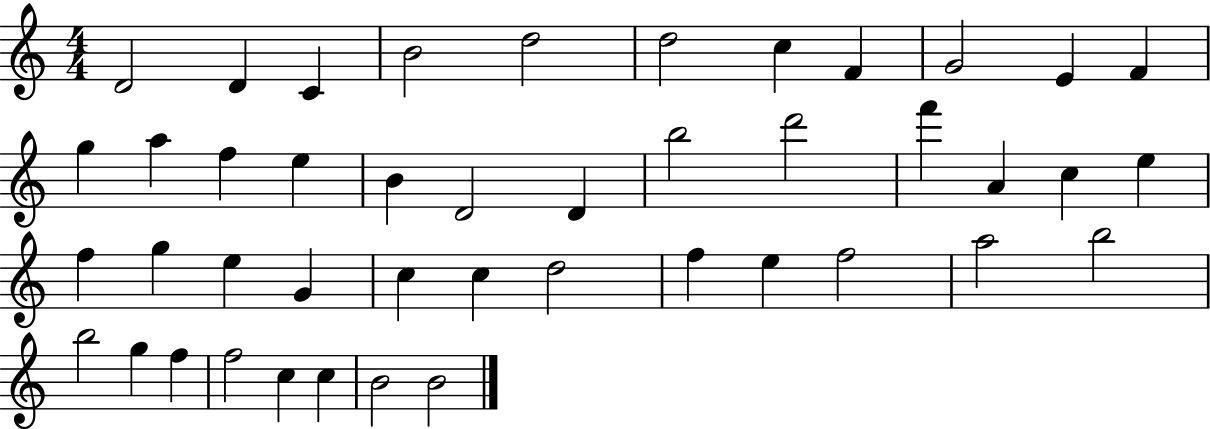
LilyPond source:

{
  \clef treble
  \numericTimeSignature
  \time 4/4
  \key c \major
  d'2 d'4 c'4 | b'2 d''2 | d''2 c''4 f'4 | g'2 e'4 f'4 | \break g''4 a''4 f''4 e''4 | b'4 d'2 d'4 | b''2 d'''2 | f'''4 a'4 c''4 e''4 | \break f''4 g''4 e''4 g'4 | c''4 c''4 d''2 | f''4 e''4 f''2 | a''2 b''2 | \break b''2 g''4 f''4 | f''2 c''4 c''4 | b'2 b'2 | \bar "|."
}